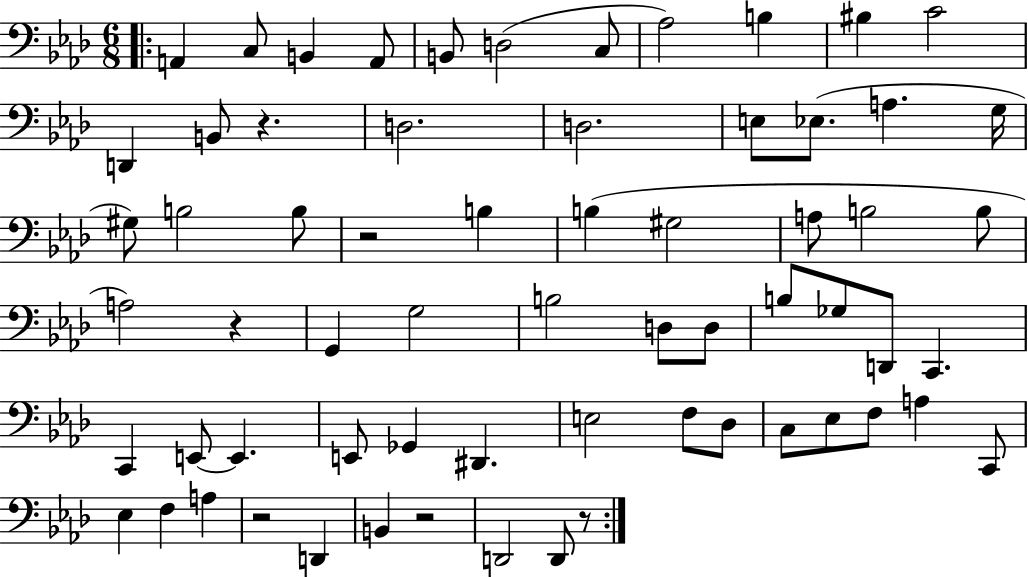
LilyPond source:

{
  \clef bass
  \numericTimeSignature
  \time 6/8
  \key aes \major
  \repeat volta 2 { \bar ".|:" a,4 c8 b,4 a,8 | b,8 d2( c8 | aes2) b4 | bis4 c'2 | \break d,4 b,8 r4. | d2. | d2. | e8 ees8.( a4. g16 | \break gis8) b2 b8 | r2 b4 | b4( gis2 | a8 b2 b8 | \break a2) r4 | g,4 g2 | b2 d8 d8 | b8 ges8 d,8 c,4. | \break c,4 e,8~ e,4. | e,8 ges,4 dis,4. | e2 f8 des8 | c8 ees8 f8 a4 c,8 | \break ees4 f4 a4 | r2 d,4 | b,4 r2 | d,2 d,8 r8 | \break }
}